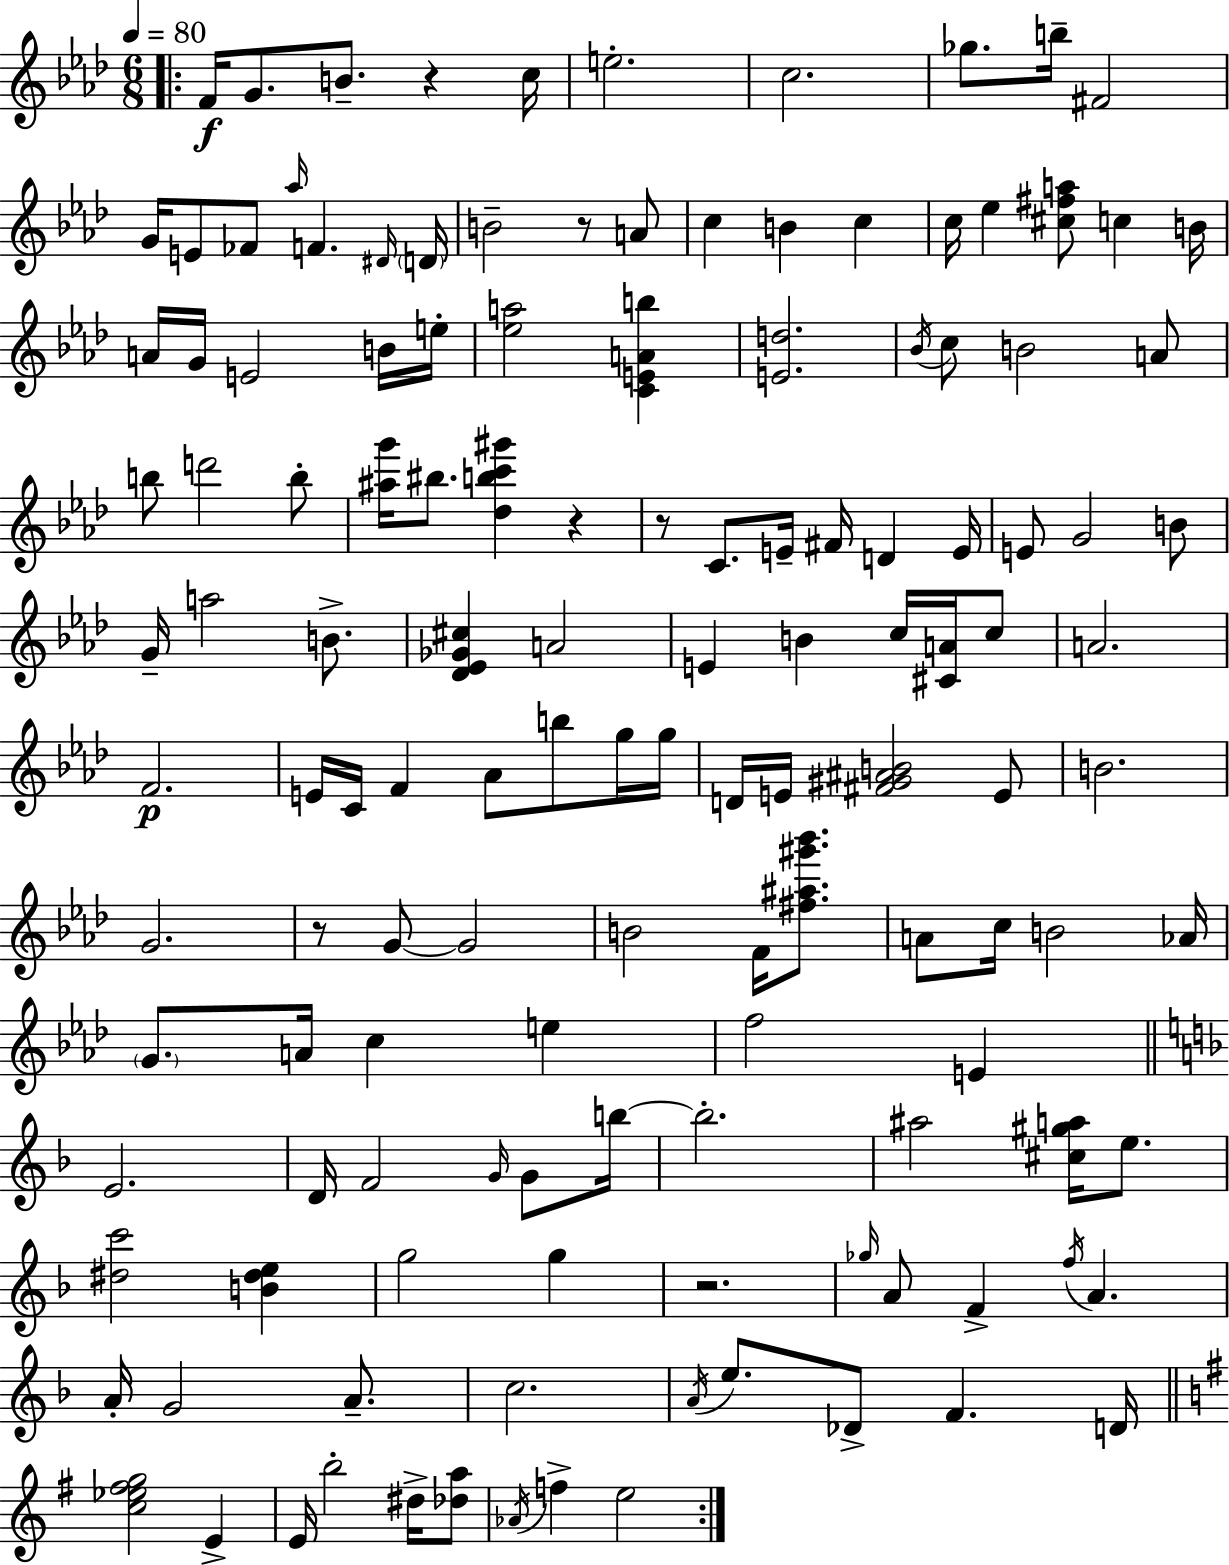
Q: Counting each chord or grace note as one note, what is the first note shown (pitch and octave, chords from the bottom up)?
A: F4